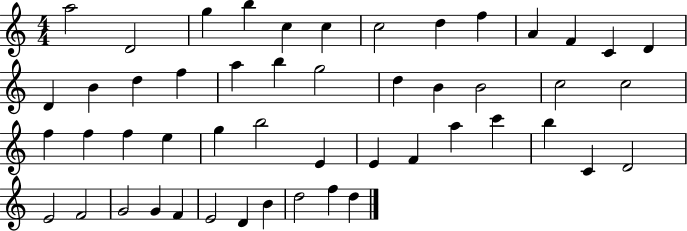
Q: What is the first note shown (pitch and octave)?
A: A5